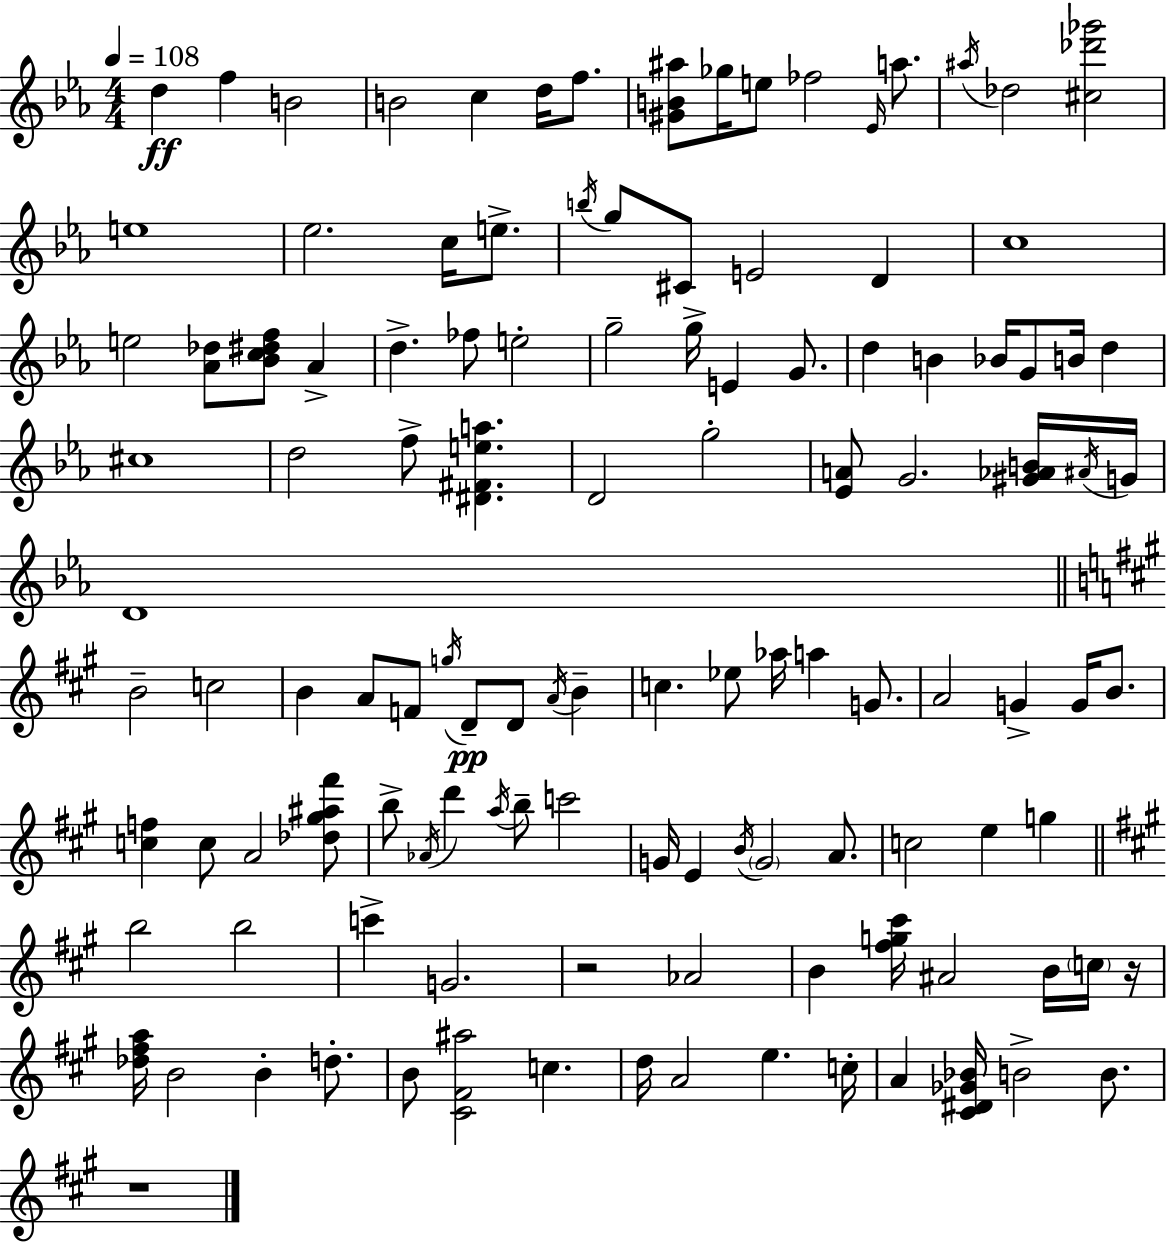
D5/q F5/q B4/h B4/h C5/q D5/s F5/e. [G#4,B4,A#5]/e Gb5/s E5/e Fb5/h {Eb4/s} A5/e. {A#5/s} Db5/h [C#5,Db6,Gb6]/h E5/w Eb5/h. C5/s E5/e. {B5/s} G5/e C#4/e E4/h D4/q C5/w E5/h [Ab4,Db5]/e [Bb4,C5,D#5,F5]/e Ab4/q D5/q. Fb5/e E5/h G5/h G5/s E4/q G4/e. D5/q B4/q Bb4/s G4/e B4/s D5/q C#5/w D5/h F5/e [D#4,F#4,E5,A5]/q. D4/h G5/h [Eb4,A4]/e G4/h. [G#4,Ab4,B4]/s {A#4/s} G4/s D4/w B4/h C5/h B4/q A4/e F4/e {G5/s} D4/e D4/e {A4/s} B4/q C5/q. Eb5/e Ab5/s A5/q G4/e. A4/h G4/q G4/s B4/e. [C5,F5]/q C5/e A4/h [Db5,G#5,A#5,F#6]/e B5/e {Ab4/s} D6/q {A5/s} B5/e C6/h G4/s E4/q {B4/s} G4/h A4/e. C5/h E5/q G5/q B5/h B5/h C6/q G4/h. R/h Ab4/h B4/q [F#5,G5,C#6]/s A#4/h B4/s C5/s R/s [Db5,F#5,A5]/s B4/h B4/q D5/e. B4/e [C#4,F#4,A#5]/h C5/q. D5/s A4/h E5/q. C5/s A4/q [C#4,D#4,Gb4,Bb4]/s B4/h B4/e. R/w